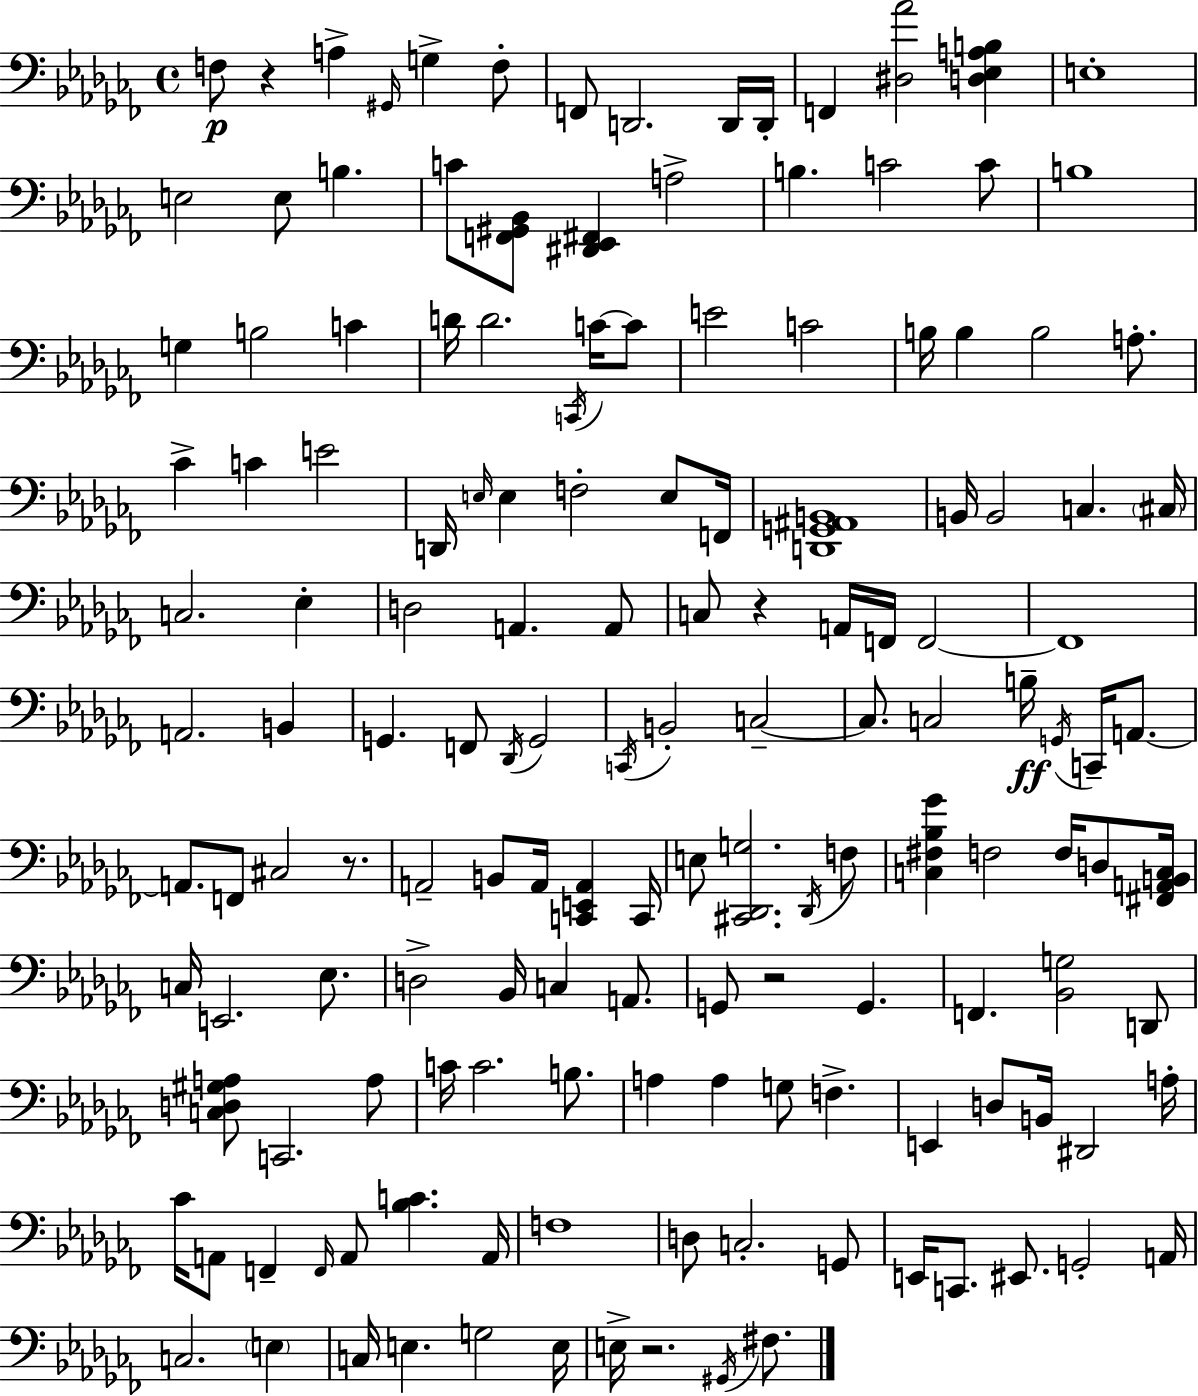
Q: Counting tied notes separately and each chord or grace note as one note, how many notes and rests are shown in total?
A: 151